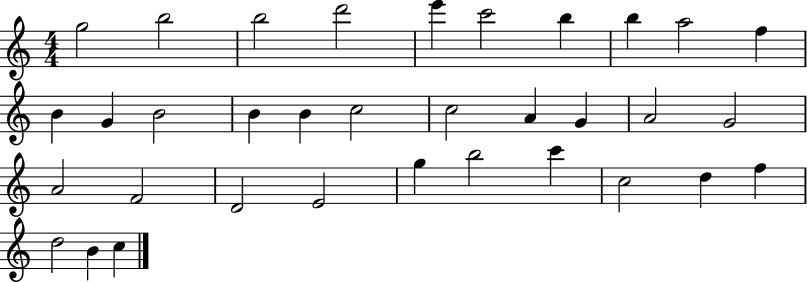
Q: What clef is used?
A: treble